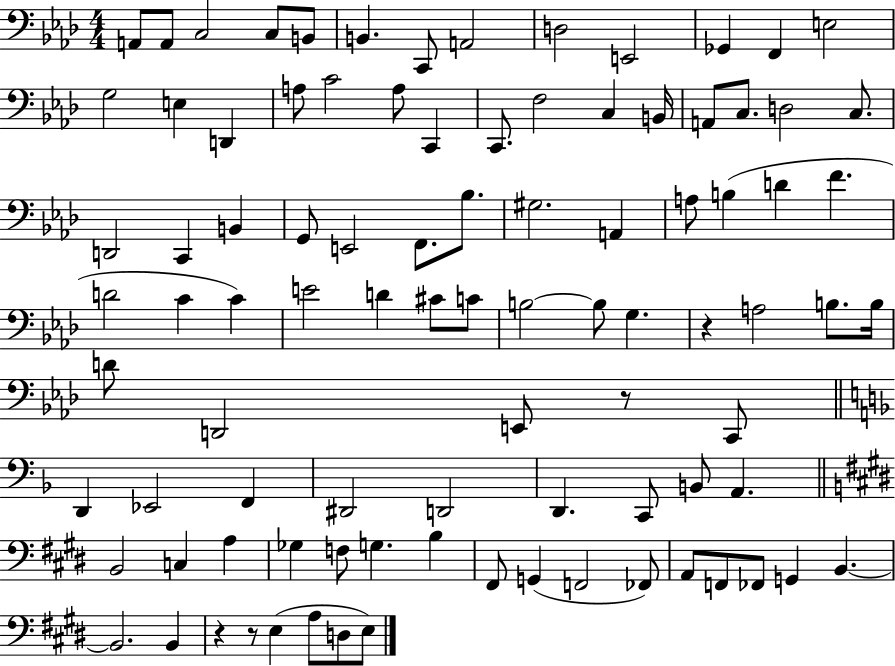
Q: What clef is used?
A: bass